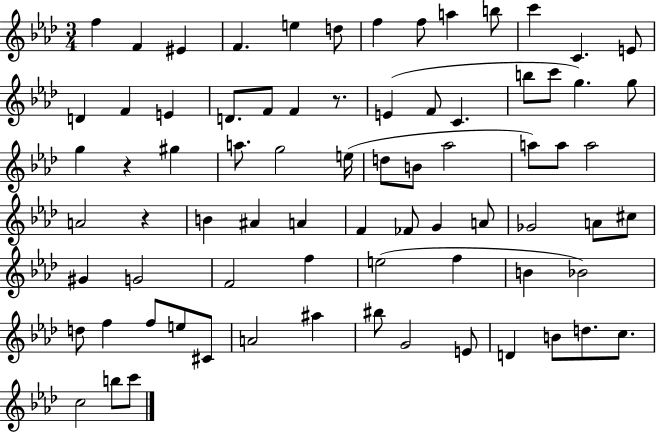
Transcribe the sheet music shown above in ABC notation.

X:1
T:
M:3/4
L:1/8
K:Ab
f2 F2 ^E2 | F3 =e2 =d | f2 f =a2 =b | c'2 C3 =E |
=D2 F2 =E2 | =D3/2 F F2 z3/2 | (=E2 F C3 | =b c' g3) g |
g2 z2 ^g2 | =a3/2 g4 (=e/2 | =d =B a4 | =a) =a =a4 |
=A4 z2 | =B2 ^A2 =A2 | F2 _F G2 =A | _G4 =A ^c |
^G2 =G4 | F4 f2 | (=e4 f2 | =B2 _B4) |
=d f2 f =e ^C | =A4 ^a2 | ^b G4 =E | =D2 =B =d3/2 c3/2 |
c4 =b c' |]